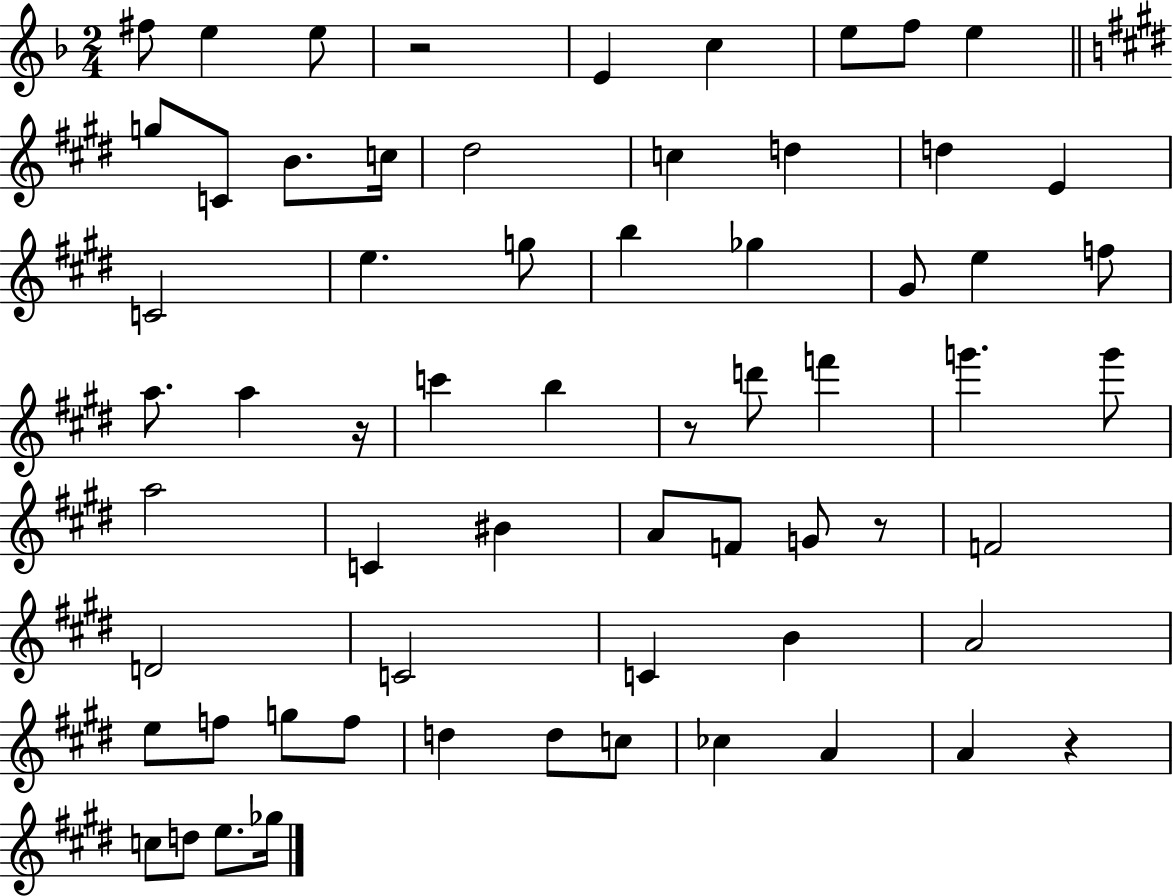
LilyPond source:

{
  \clef treble
  \numericTimeSignature
  \time 2/4
  \key f \major
  fis''8 e''4 e''8 | r2 | e'4 c''4 | e''8 f''8 e''4 | \break \bar "||" \break \key e \major g''8 c'8 b'8. c''16 | dis''2 | c''4 d''4 | d''4 e'4 | \break c'2 | e''4. g''8 | b''4 ges''4 | gis'8 e''4 f''8 | \break a''8. a''4 r16 | c'''4 b''4 | r8 d'''8 f'''4 | g'''4. g'''8 | \break a''2 | c'4 bis'4 | a'8 f'8 g'8 r8 | f'2 | \break d'2 | c'2 | c'4 b'4 | a'2 | \break e''8 f''8 g''8 f''8 | d''4 d''8 c''8 | ces''4 a'4 | a'4 r4 | \break c''8 d''8 e''8. ges''16 | \bar "|."
}